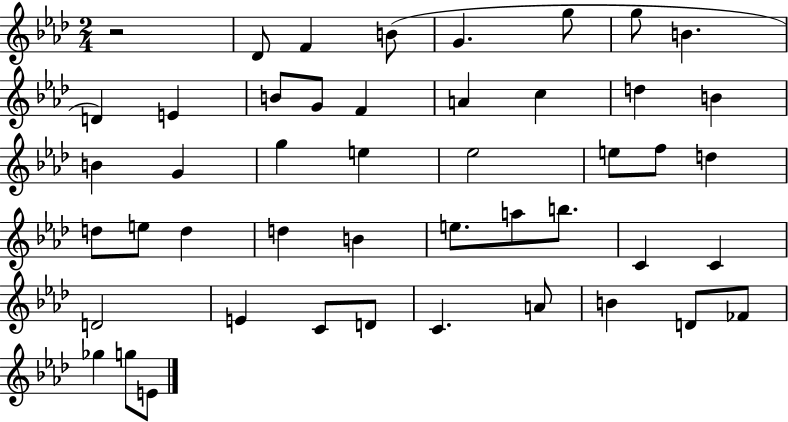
R/h Db4/e F4/q B4/e G4/q. G5/e G5/e B4/q. D4/q E4/q B4/e G4/e F4/q A4/q C5/q D5/q B4/q B4/q G4/q G5/q E5/q Eb5/h E5/e F5/e D5/q D5/e E5/e D5/q D5/q B4/q E5/e. A5/e B5/e. C4/q C4/q D4/h E4/q C4/e D4/e C4/q. A4/e B4/q D4/e Fb4/e Gb5/q G5/e E4/e